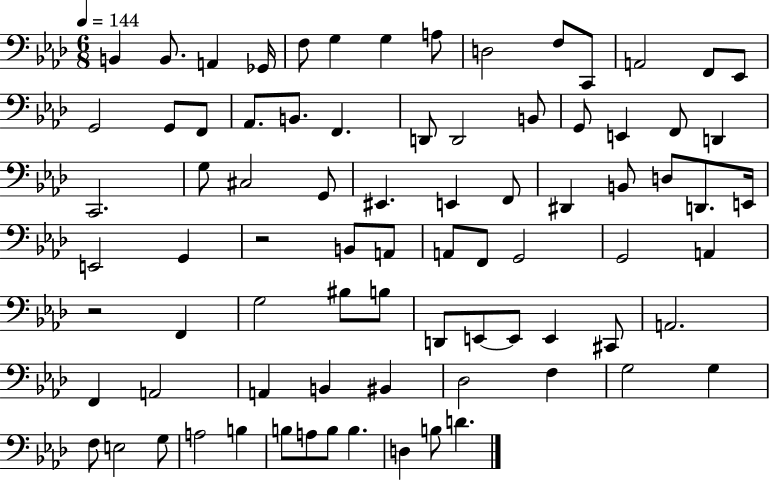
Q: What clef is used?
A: bass